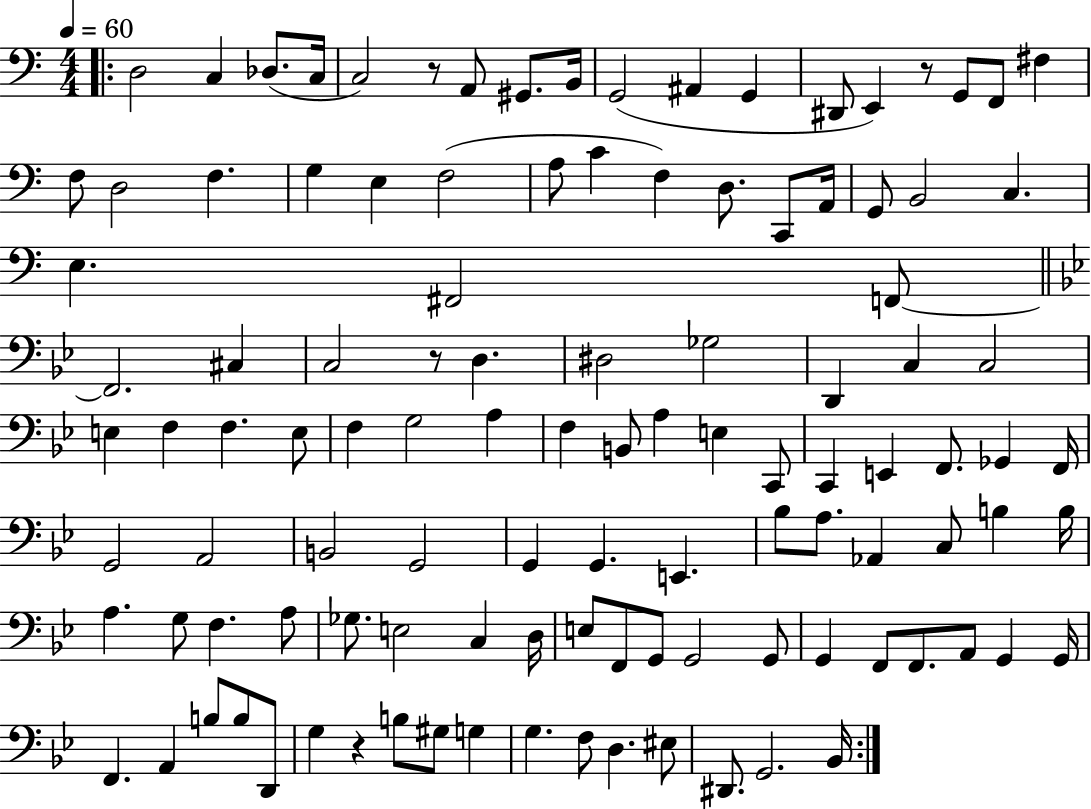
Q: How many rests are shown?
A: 4